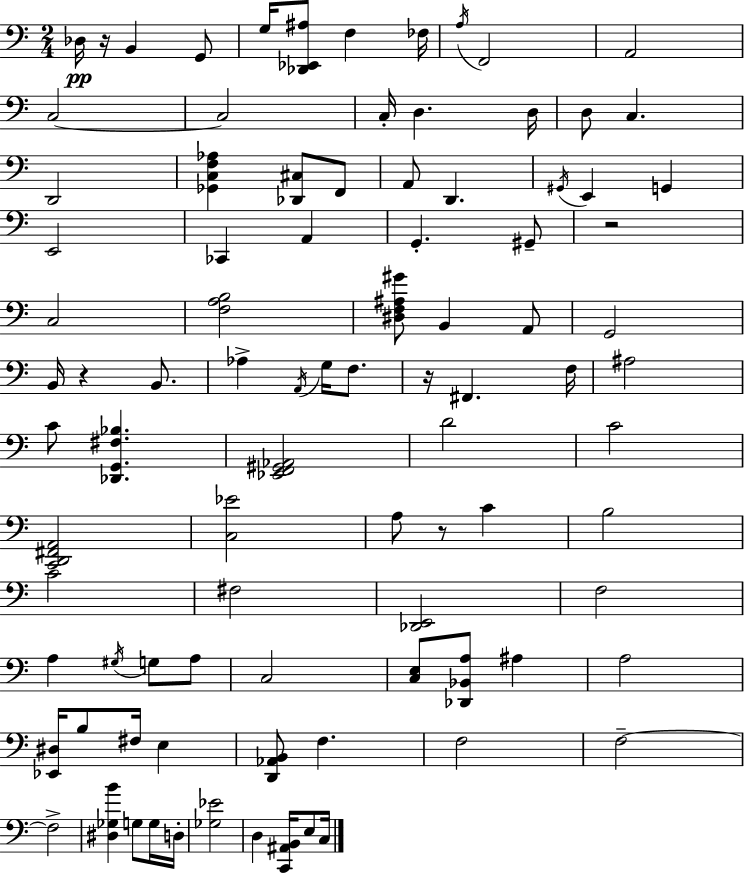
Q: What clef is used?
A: bass